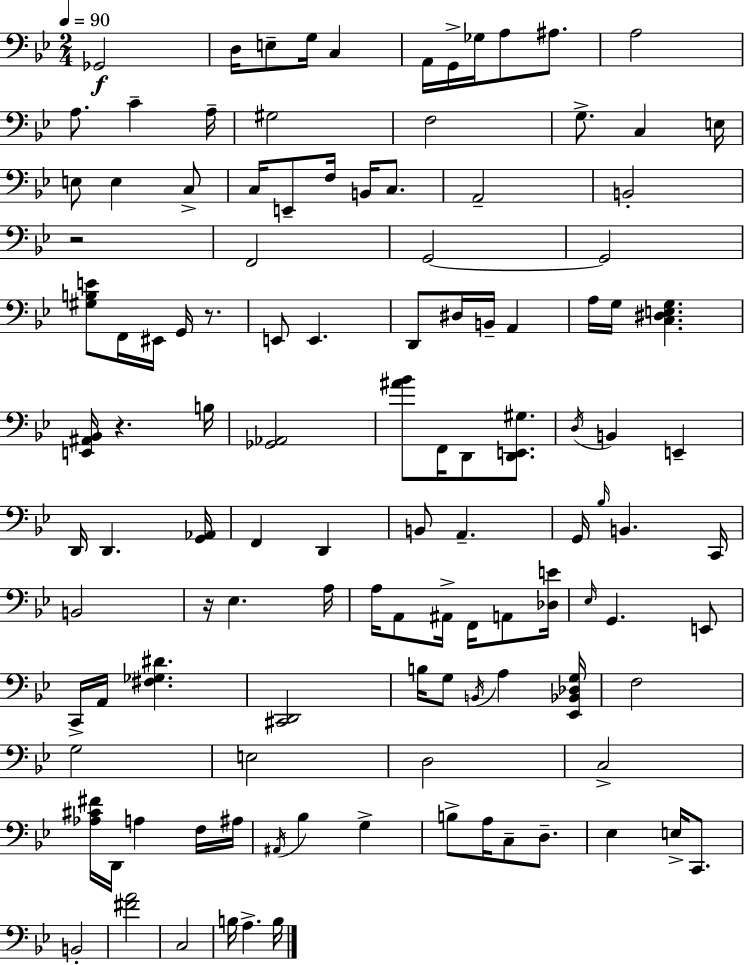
X:1
T:
M:2/4
L:1/8
Q:1/4=90
K:Bb clef=bass
!f!_G,,4 | D,/2 !tenuto!=E, G,/2 C,2 | A,,/2 !accent!G,,/2 _G,/2 A, ^A,3/2 | A,4 |
A,3/2 !tenuto!C2 !tenuto!A,/2 | ^G,4 | F,4 | !accent!G,3/2 C,2 =E,/2 |
=E, =E,2 !accent!C, | C,/2 !tenuto!=E,, F,/2 =B,,/2 C,3/2 | !tenuto!A,,4 | .=B,,4 |
z4 | F,,4 | G,,4- | G,,4 |
[^G,=B,=E] F,,/2 ^E,,/2 =G,,/2 z3/2 | =E,, =E,,3 | D,, ^D,/2 !tenuto!=B,,/2 A,,2 | A,/2 G,/2 [C,^D,=E,G,]3 |
[=E,,^A,,B,,]/2 z3 =B,/2 | [_G,,_A,,]4 | [^AB] F,,/2 D,, [D,,=E,,^G,]3/2 | {/D,/2} =B,,2 !tenuto!=E,,2 |
D,,/2 D,,3 [G,,_A,,]/2 | F,,2 D,,2 | =B,, !tenuto!A,,3 | G,,/2 {B,/2} =B,,3 C,,/2 |
=B,,4 | z/2 E,3 A,/2 | A,/2 A,, !accent!^A,,/2 F,,/2 =A,, [_D,=E]/2 | {E,/2} G,,3 =E,, |
!accent!C,,/2 A,,/2 [^F,_G,^D]3 | [^C,,D,,]4 | =B,/2 G, {/=B,,/2} A,2 [E,,_B,,_D,G,]/2 | F,4 |
G,4 | =E,4 | D,4 | !accent!C,4 |
[_A,^C^F]/2 D,,/2 =A,2 =F,/2 ^A,/2 | {/^A,,/2} B,2 !accent!G,2 | !accent!=B, A,/2 !tenuto!C, !tenuto!D,3/2 | E,2 !accent!=E,/2 C,,3/2 |
.=B,,4 | [^FA]4 | C,4 | =B,/2 !accent!A,3 =B,/2 |]